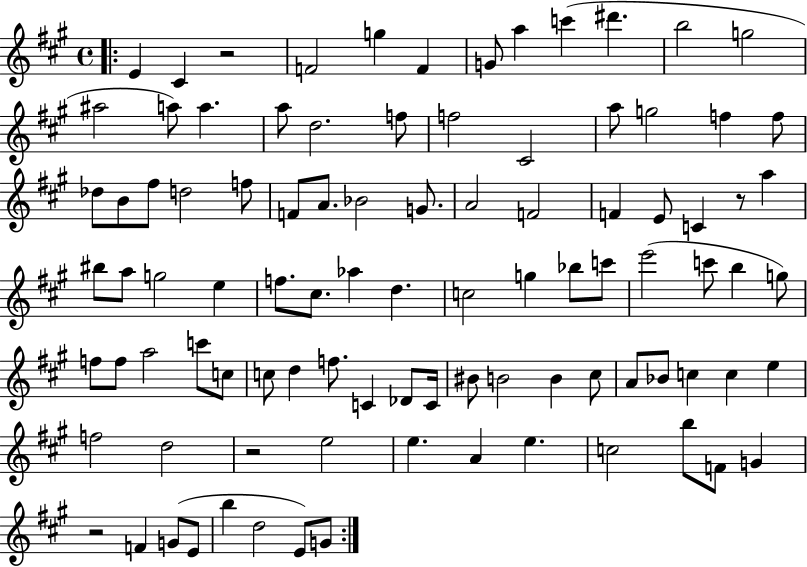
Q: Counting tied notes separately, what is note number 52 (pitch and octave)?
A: C6